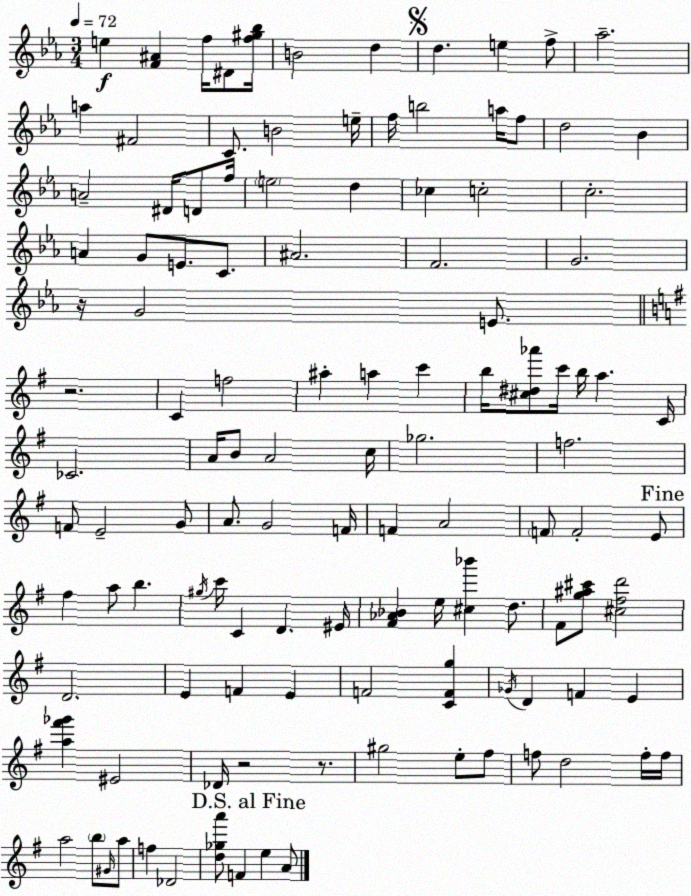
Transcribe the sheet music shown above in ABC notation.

X:1
T:
M:3/4
L:1/8
Q:1/4=72
K:Cm
!f!=e2 [F^A]2 f/2 ^D [f^gb]/2 | =B4 d2 !segno!| d3 =e2 !accent!f | !tenuto!a6 |
=a2 ^F4 | C3/2 =B4 !tenuto!=e/2 | f/2 =b4 =a/2 f | d4 B2 |
!tenuto!=A4 ^D/2 =D f/2 | =e4 d2 | _c2 .=c4 | .c6 |
=A2 G =E3/2 C3/2 | ^A6 | F6 | G6 |
z/2 G4 =E3/2 ||
K:G
z6 | C2 =f4 | .^a2 =a2 c'2 | b/2 [^c^d_a'] =c'/2 b/2 =a3 =C/2 |
_C6 | A/2 B A4 c/2 | _g6 | =f6 |
=F !tenuto!E4 G | A3/2 G4 =F/2 | =F2 A4 | =F .=F4 E "^Fine"|
f2 a b3 | {/^g/2} c'/2 C2 D3 ^E/2 | [F_A_B]2 e/2 [^c_b']2 d3/2 | F [g^a^c'] [^cfd']4 |
D6 | E2 =F2 E2 | =F4 [C=Fg]2 | {/_G/2} D2 =F2 E2 |
[af'_g']2 ^E4 | _D/2 z4 z3/2 | ^g4 .e f | =f d4 .=f/2 =f/2 |
a4 b {^G/2} a | =f2 _D4 | [d_ga'] =F2 e2 A "^D.S. al Fine"|]